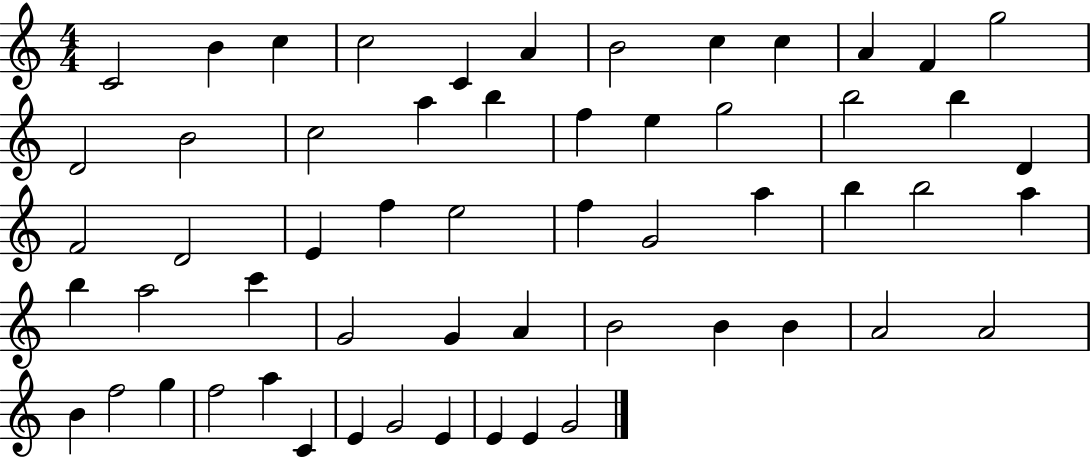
X:1
T:
M:4/4
L:1/8
K:C
C4 B2 c2 | c4 C2 A2 | B4 c2 c2 | A2 F2 g4 |
D4 B4 | c4 a2 b2 | f2 e2 g4 | b4 b2 D2 |
F4 D4 | E2 f2 e4 | f2 G4 a2 | b2 b4 a2 |
b2 a4 c'2 | G4 G2 A2 | B4 B2 B2 | A4 A4 |
B2 f4 g2 | f4 a2 C2 | E2 G4 E2 | E2 E2 G4 |]